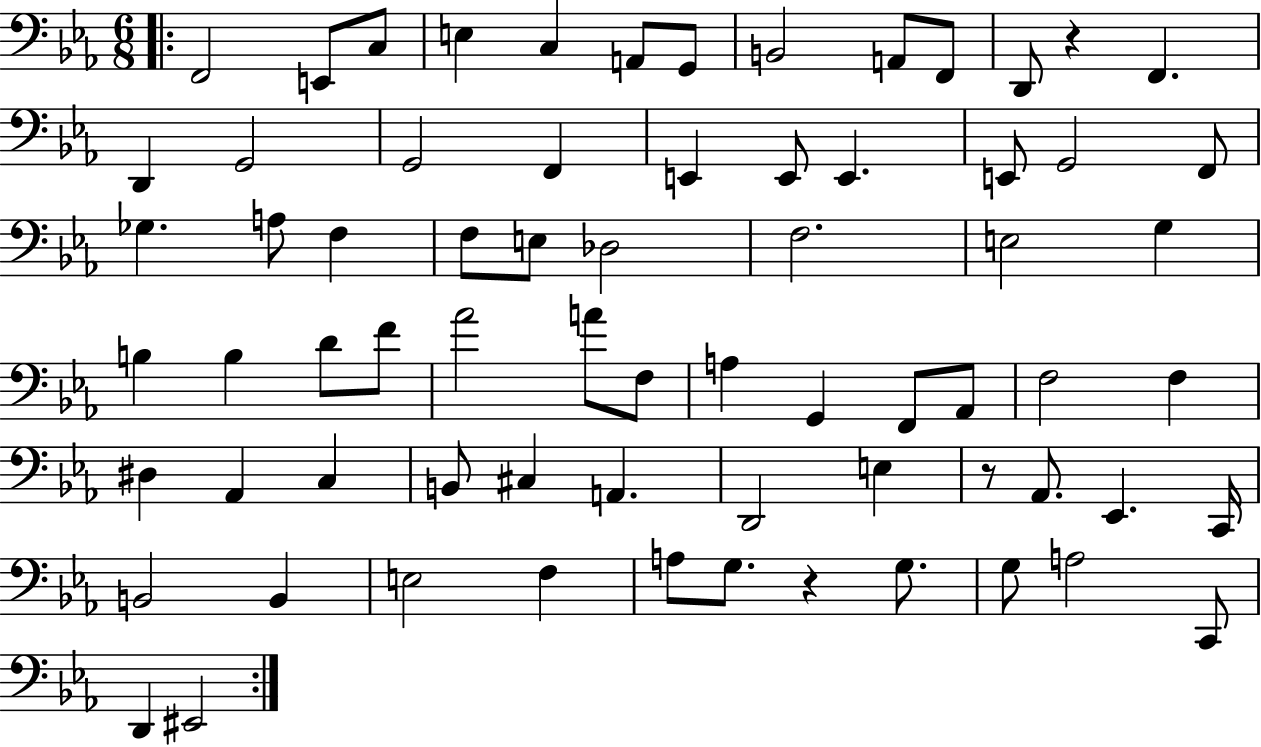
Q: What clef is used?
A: bass